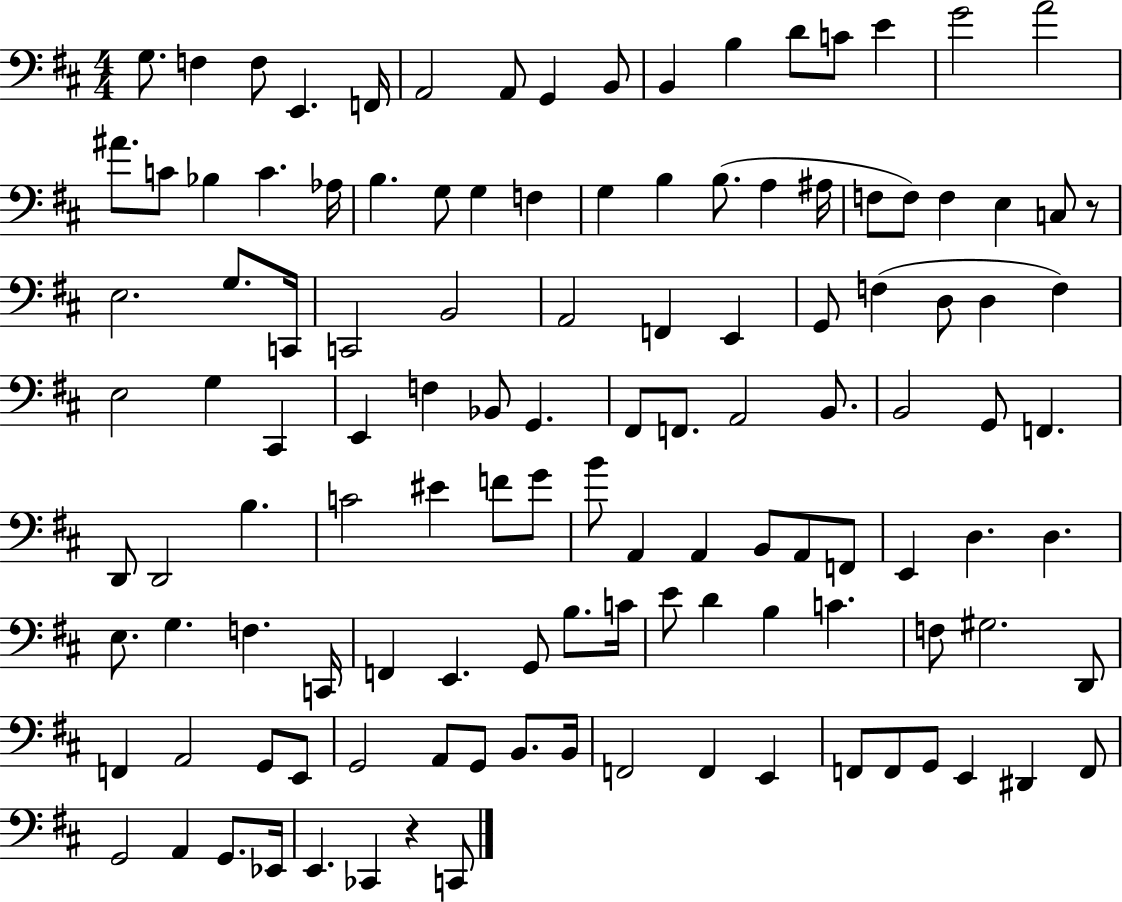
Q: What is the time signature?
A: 4/4